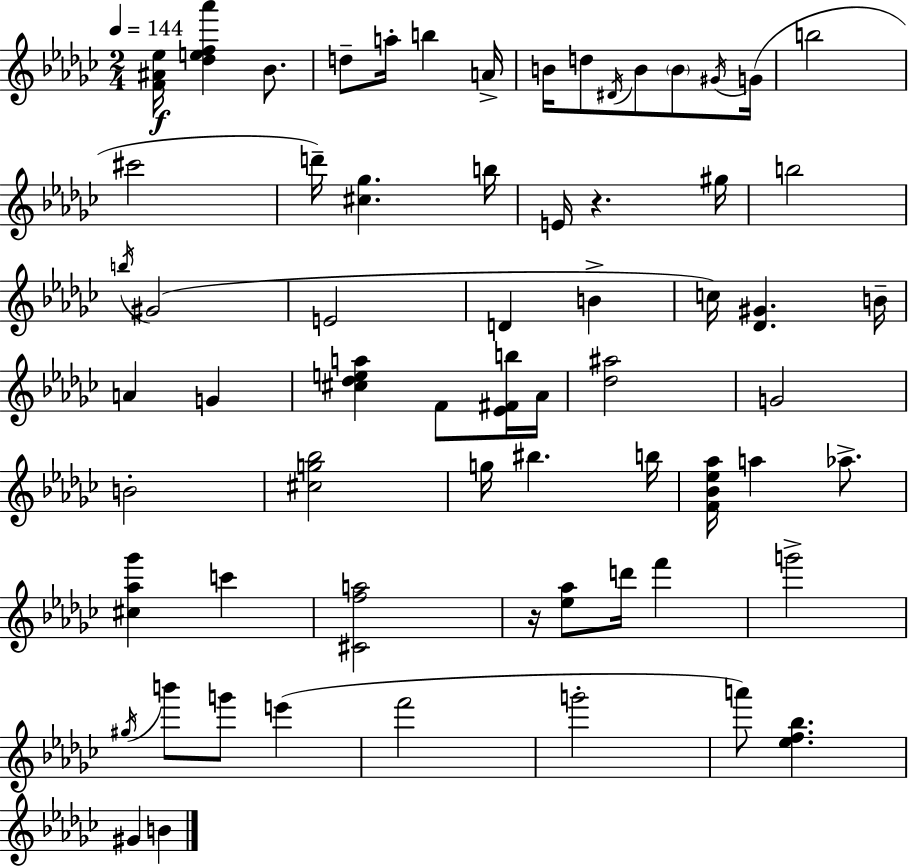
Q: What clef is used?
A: treble